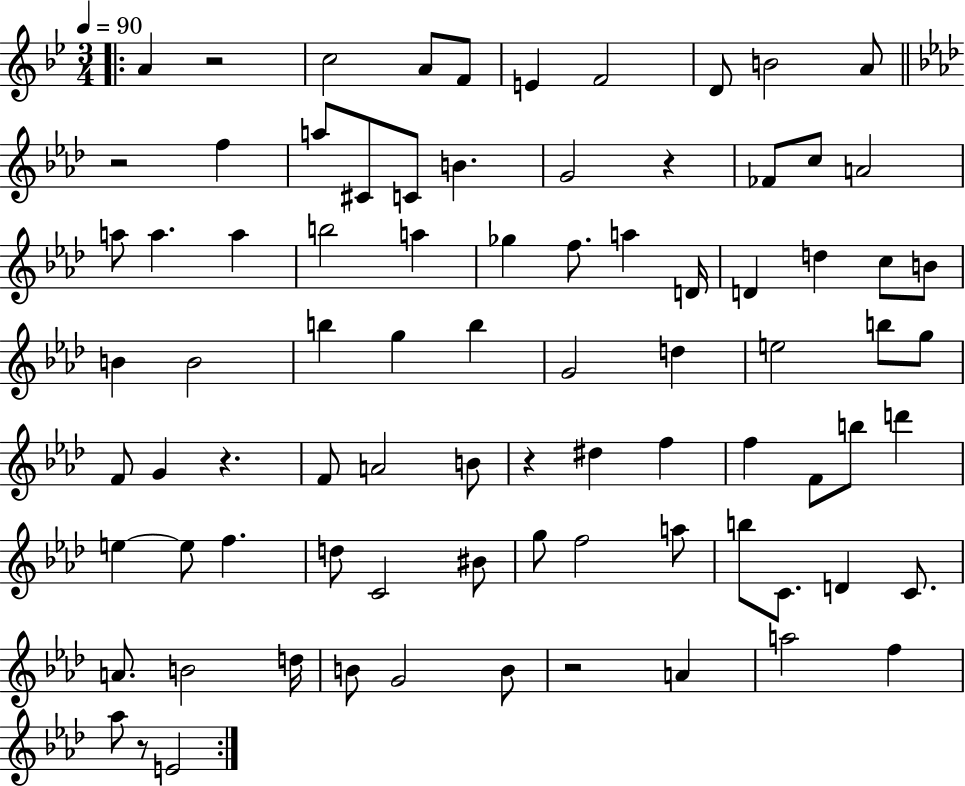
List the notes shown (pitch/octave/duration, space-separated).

A4/q R/h C5/h A4/e F4/e E4/q F4/h D4/e B4/h A4/e R/h F5/q A5/e C#4/e C4/e B4/q. G4/h R/q Fb4/e C5/e A4/h A5/e A5/q. A5/q B5/h A5/q Gb5/q F5/e. A5/q D4/s D4/q D5/q C5/e B4/e B4/q B4/h B5/q G5/q B5/q G4/h D5/q E5/h B5/e G5/e F4/e G4/q R/q. F4/e A4/h B4/e R/q D#5/q F5/q F5/q F4/e B5/e D6/q E5/q E5/e F5/q. D5/e C4/h B#4/e G5/e F5/h A5/e B5/e C4/e. D4/q C4/e. A4/e. B4/h D5/s B4/e G4/h B4/e R/h A4/q A5/h F5/q Ab5/e R/e E4/h